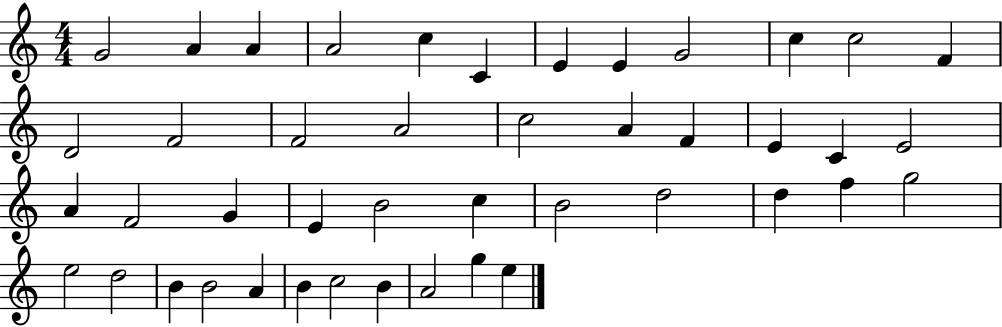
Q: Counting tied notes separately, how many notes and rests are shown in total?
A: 44